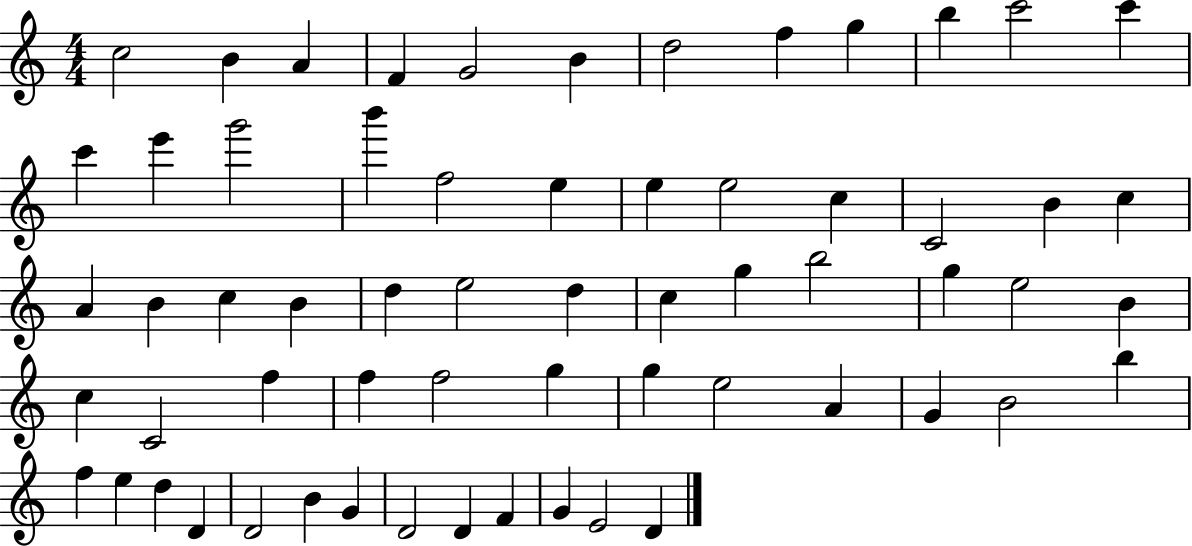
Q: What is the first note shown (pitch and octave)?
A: C5